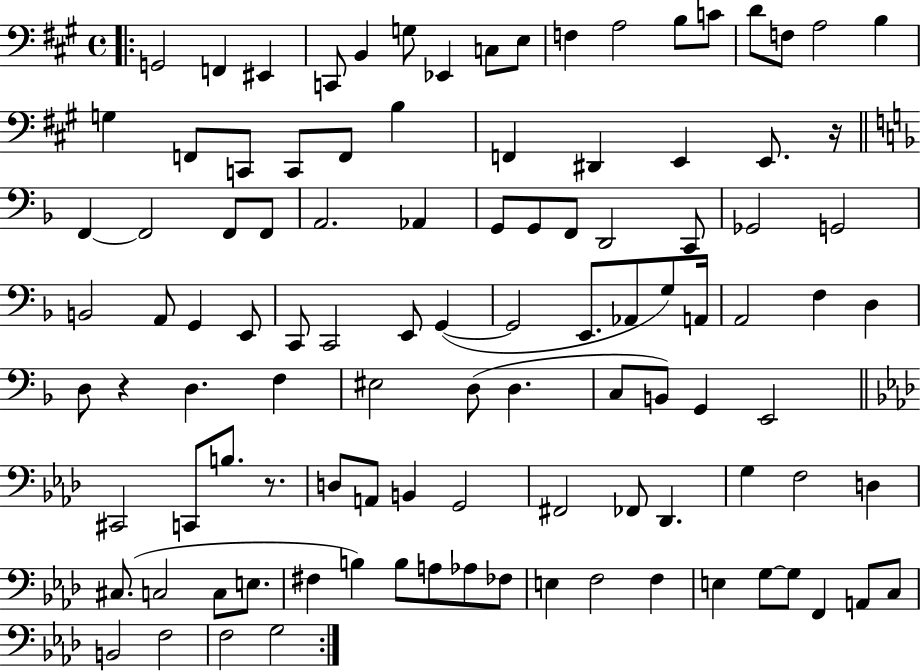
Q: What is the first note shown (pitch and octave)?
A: G2